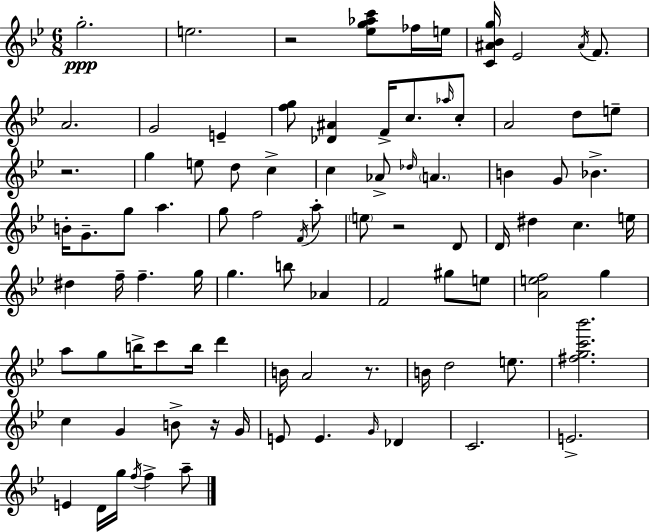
X:1
T:
M:6/8
L:1/8
K:Gm
!ppp!.g6 | =e6 | z4 [eg_ac'] _f/2 =e/2 | [C^ABg]/2 E4 {/^A/2} F3/2 |
A6 | G4 !tenuto!=E2 | [fg] [_D^A]2 !accent!F/2 c3/2 {_a/2} .c | A4 d !tenuto!=e |
z6 | g2 =e d !accent!c2 | c2 !accent!_A {_d/2} =A3 | =B2 G !accent!_B3 |
.=B/2 !tenuto!G3/2 g a3 | g f4 {/F/2} .a | =e z4 D | D/2 ^d2 c3 =e/2 |
^d2 !tenuto!f/2 !tenuto!f3 g/2 | g3 =b _A2 | F4 ^g =e | [A=ef]4 g2 |
a g !accent!=b/2 c' =b/2 d'2 | =B/2 A4 z3/2 | =B/2 d4 =e3/2 | [^fgc'b']6 |
c2 G2 !accent!=B z/2 G/2 | =E =E3 {G/2} _D2 | C6 | !accent!=E6 |
=E2 D/2 g/2 {/f/2} !accent!f2 !tenuto!a |]